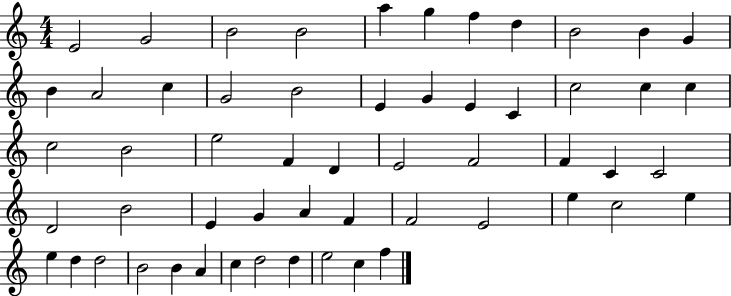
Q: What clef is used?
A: treble